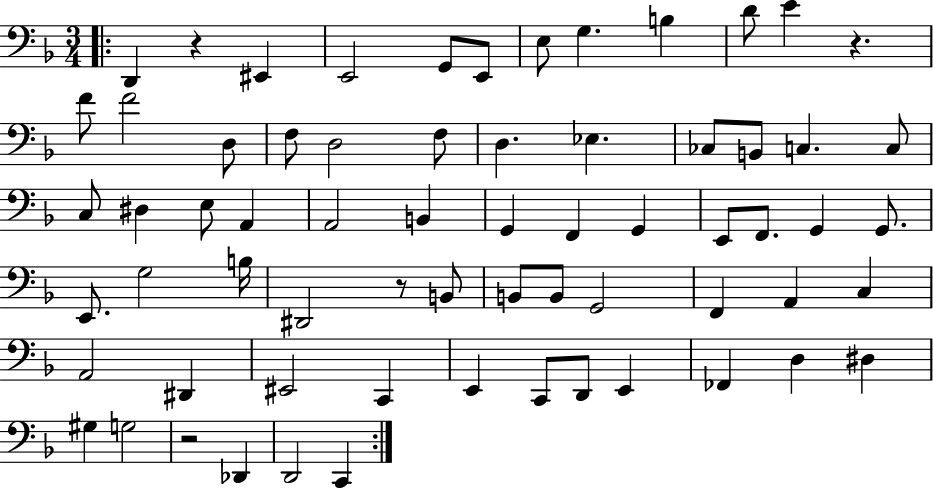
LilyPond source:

{
  \clef bass
  \numericTimeSignature
  \time 3/4
  \key f \major
  \repeat volta 2 { \bar ".|:" d,4 r4 eis,4 | e,2 g,8 e,8 | e8 g4. b4 | d'8 e'4 r4. | \break f'8 f'2 d8 | f8 d2 f8 | d4. ees4. | ces8 b,8 c4. c8 | \break c8 dis4 e8 a,4 | a,2 b,4 | g,4 f,4 g,4 | e,8 f,8. g,4 g,8. | \break e,8. g2 b16 | dis,2 r8 b,8 | b,8 b,8 g,2 | f,4 a,4 c4 | \break a,2 dis,4 | eis,2 c,4 | e,4 c,8 d,8 e,4 | fes,4 d4 dis4 | \break gis4 g2 | r2 des,4 | d,2 c,4 | }
}